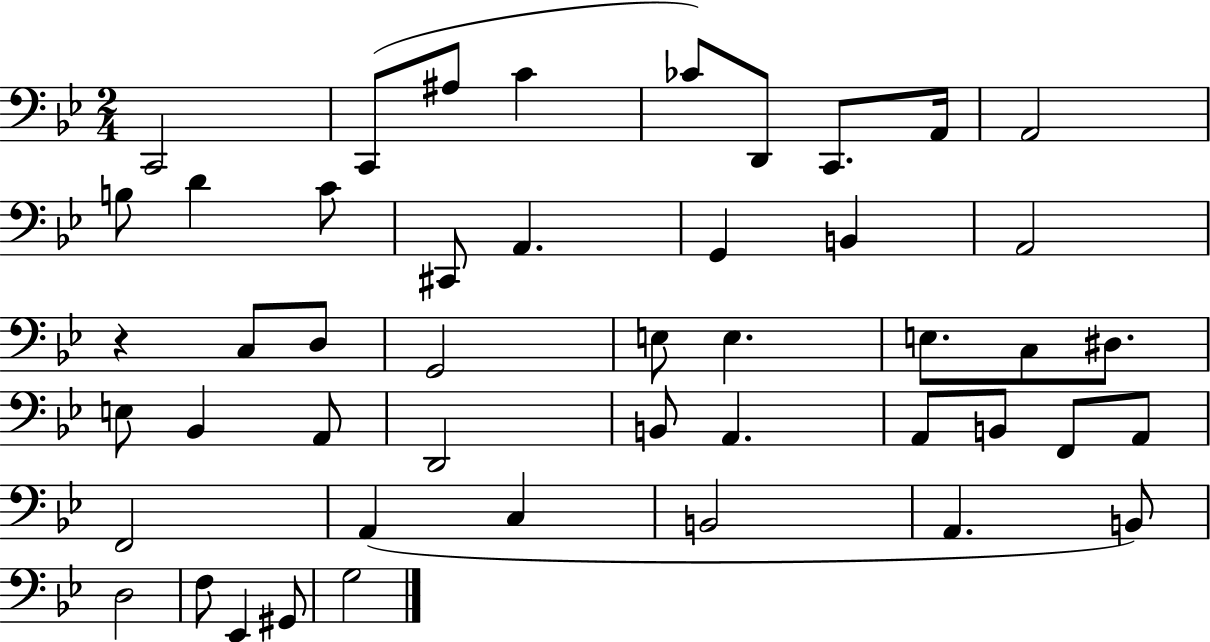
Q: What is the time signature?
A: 2/4